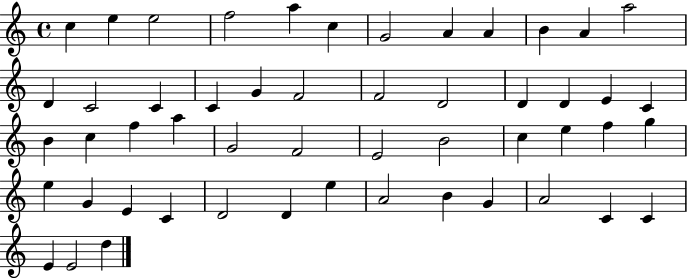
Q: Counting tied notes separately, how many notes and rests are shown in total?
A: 52